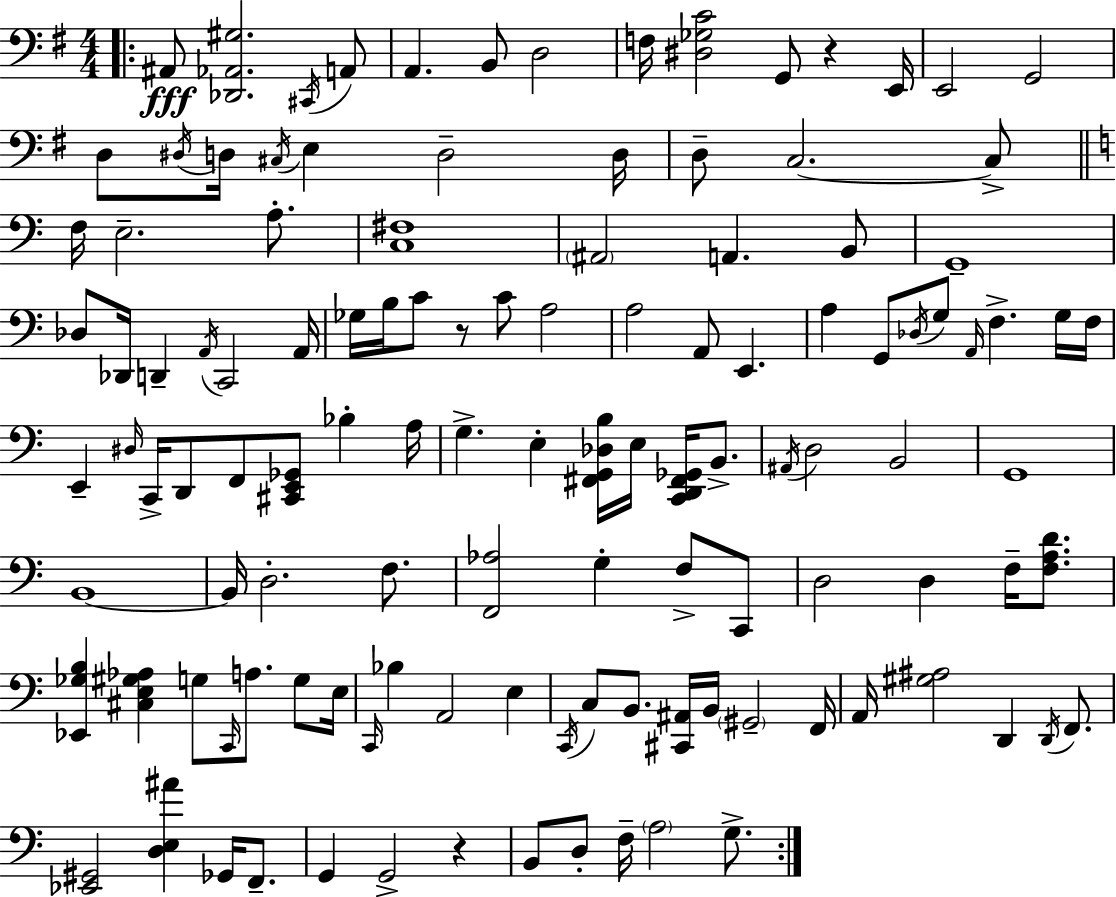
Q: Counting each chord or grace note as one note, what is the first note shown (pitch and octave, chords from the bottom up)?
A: A#2